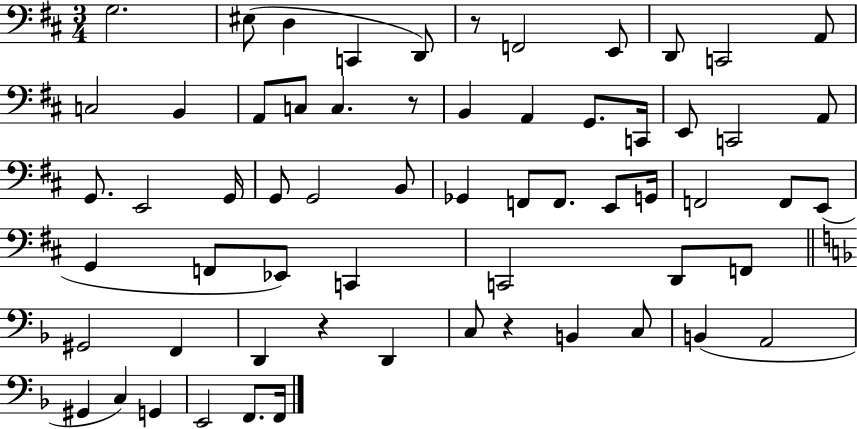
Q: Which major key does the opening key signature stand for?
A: D major